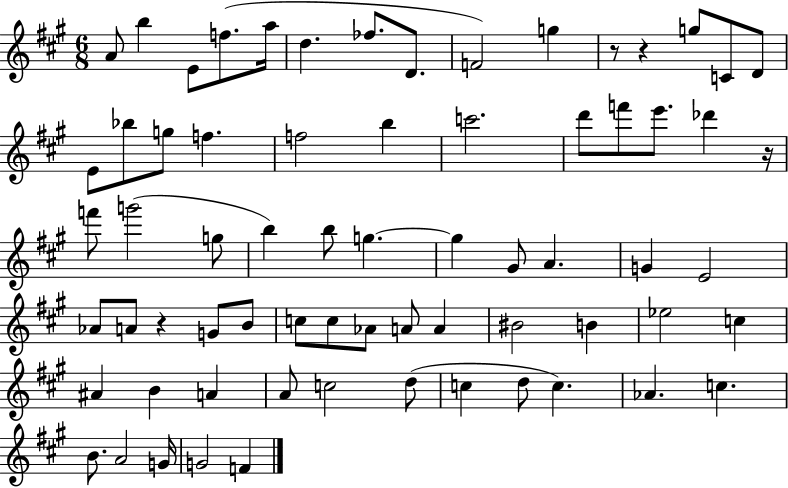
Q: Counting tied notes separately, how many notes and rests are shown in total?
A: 68